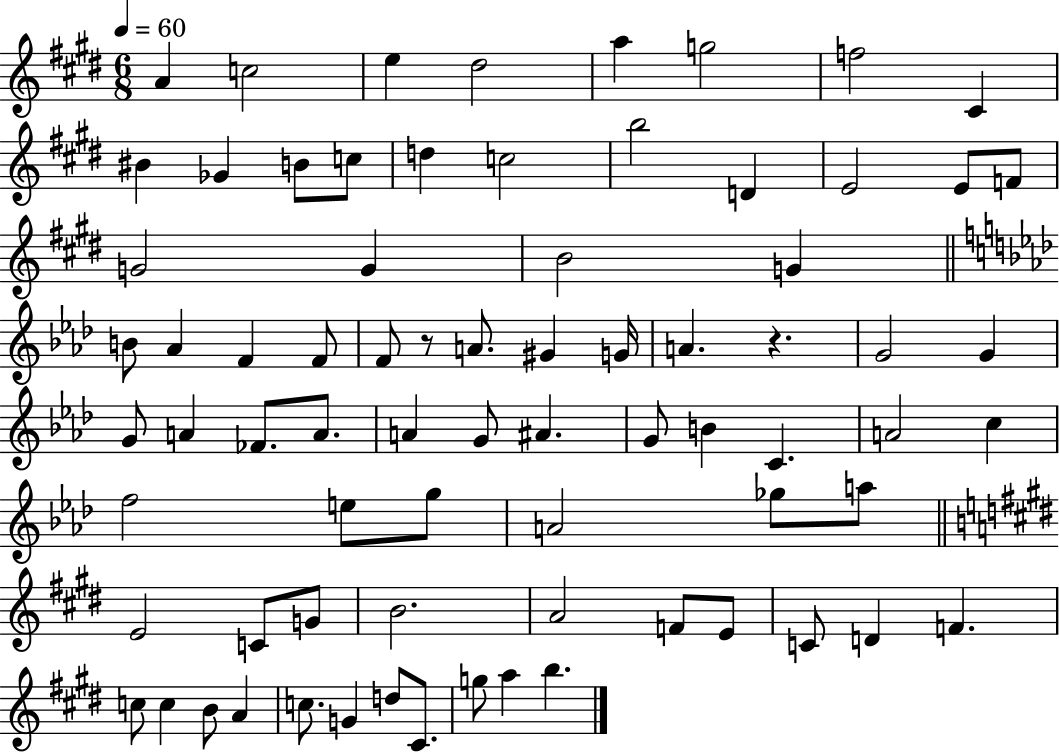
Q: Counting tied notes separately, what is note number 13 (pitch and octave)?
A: D5